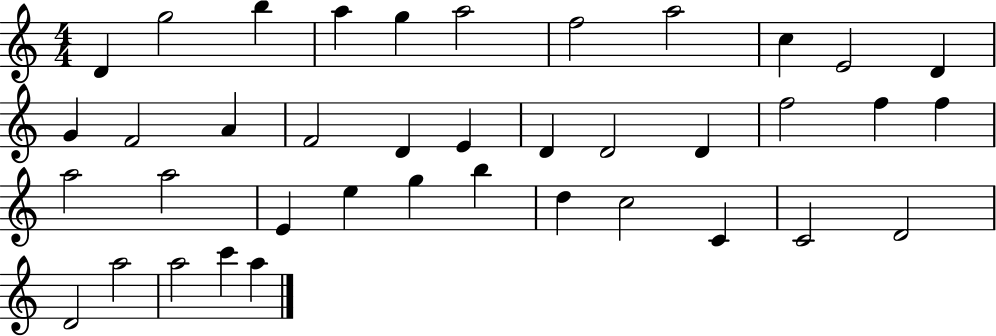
D4/q G5/h B5/q A5/q G5/q A5/h F5/h A5/h C5/q E4/h D4/q G4/q F4/h A4/q F4/h D4/q E4/q D4/q D4/h D4/q F5/h F5/q F5/q A5/h A5/h E4/q E5/q G5/q B5/q D5/q C5/h C4/q C4/h D4/h D4/h A5/h A5/h C6/q A5/q